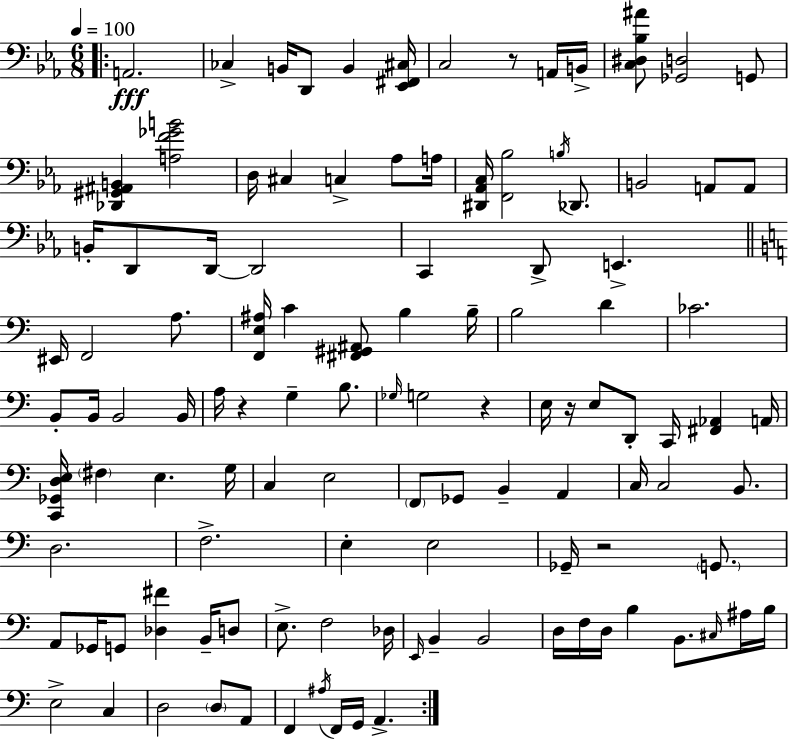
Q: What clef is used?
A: bass